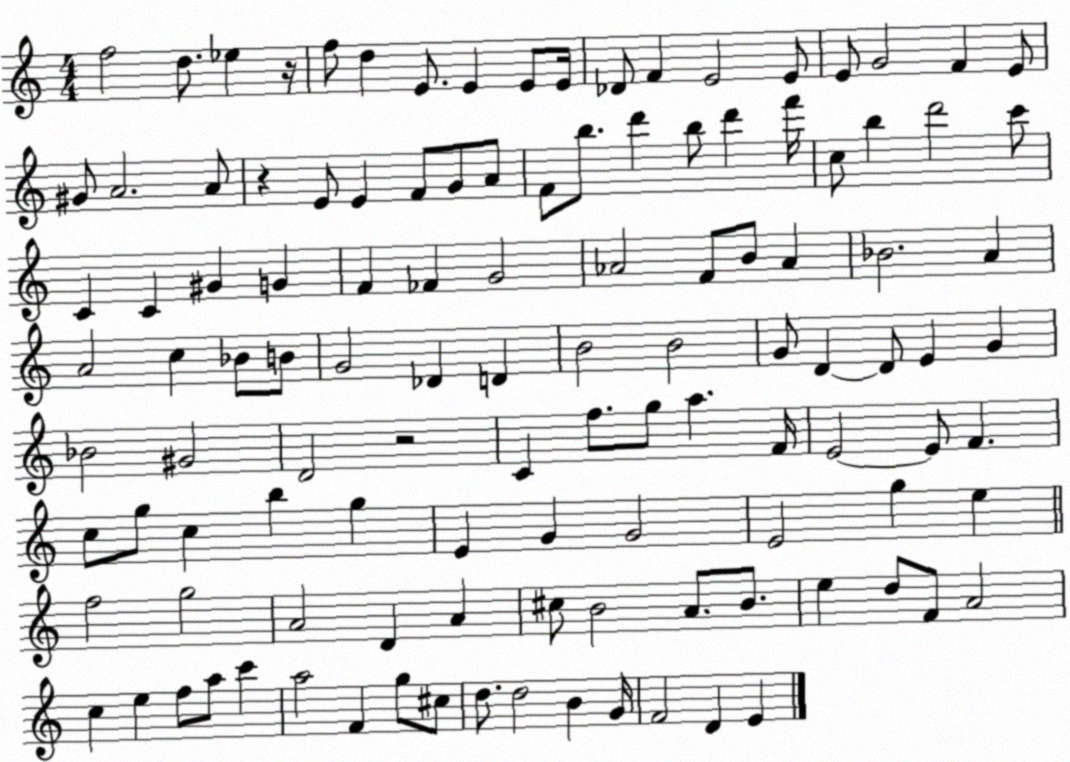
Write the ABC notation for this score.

X:1
T:
M:4/4
L:1/8
K:C
f4 d3/2 _e2 z/2 | f d2 E3/2 E2 E E/2 | _D F2 E4 E | E G4 F2 E |
^G A6 A | z2 E E2 F G A | F b3/2 d'2 b d'2 f'/2 | c b2 d'4 c' |
C2 C2 ^G2 =G2 | F2 _F2 G4 | _A4 F B _A2 | _B6 A2 |
A4 c2 _B =B | G4 _D2 =D2 | B4 B4 | G D2- D E2 G2 |
_B4 ^G4 | D4 z4 | C2 f3/2 g a3 F/2 | E4- E F3 |
c g c2 b2 g2 | E2 G2 G4 | E4 g2 e2 ||
K:Am
f4 g4 | A4 D2 A2 | ^c B4 A3/2 B3/2 | e2 d F A4 |
c2 e2 f a c'2 | a4 F2 g ^c | d3/2 d4 B2 G/2 | F4 D2 E2 |]